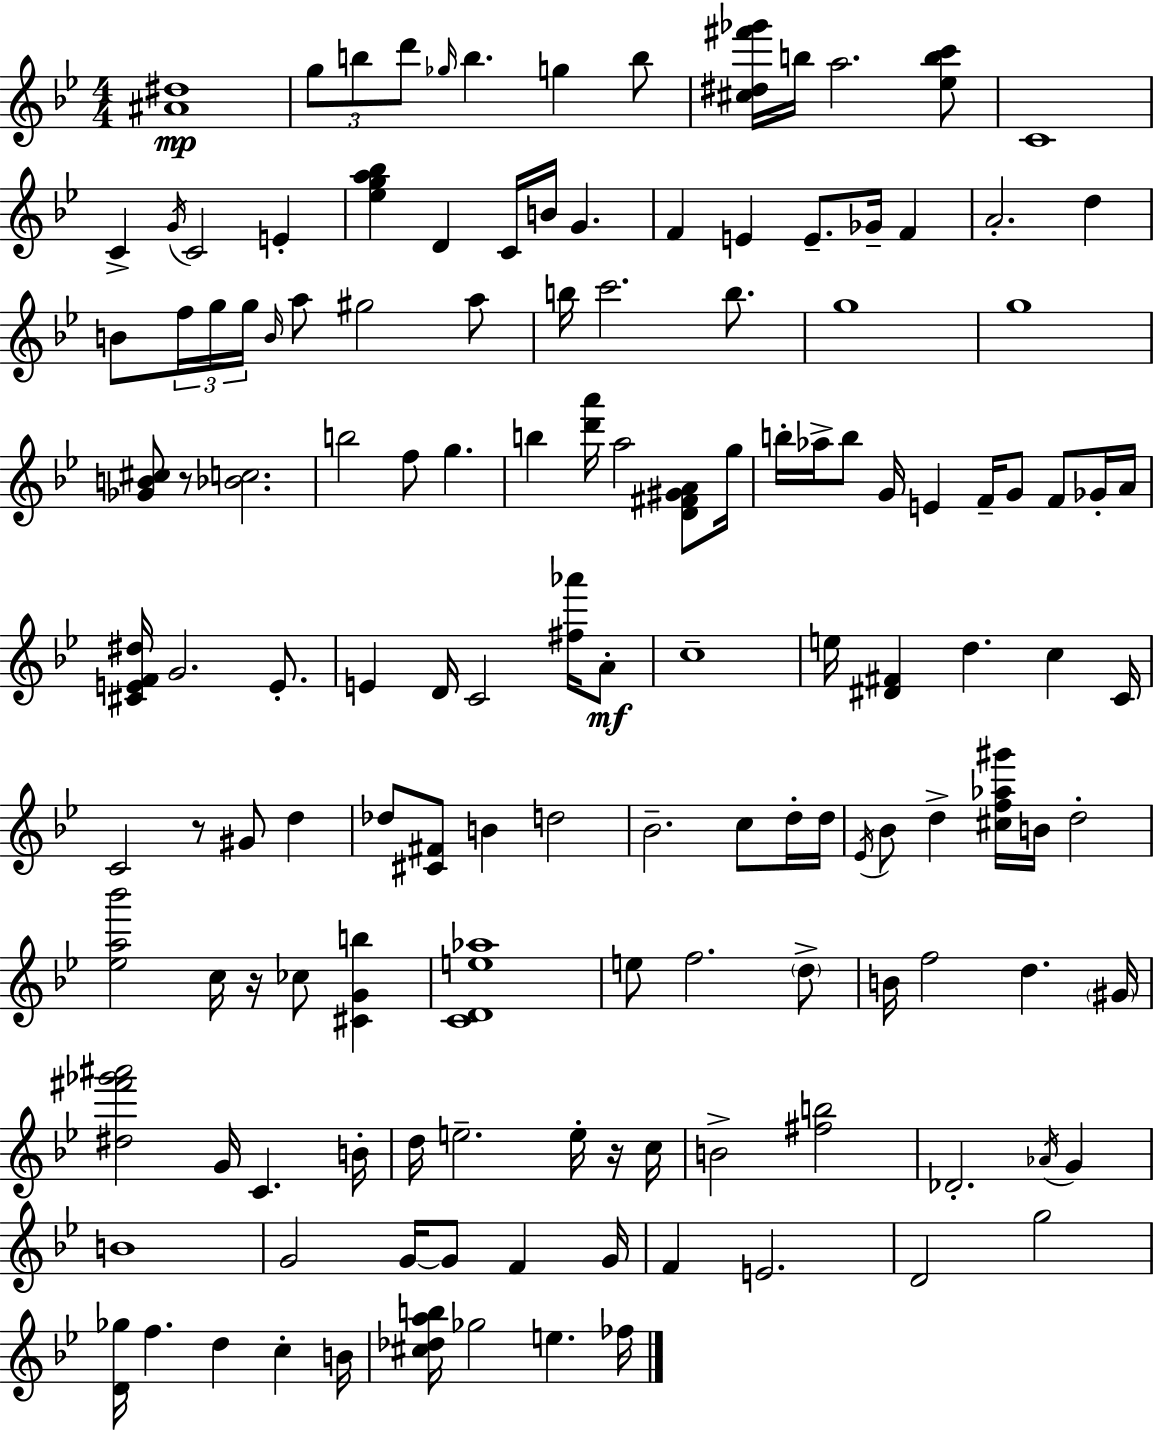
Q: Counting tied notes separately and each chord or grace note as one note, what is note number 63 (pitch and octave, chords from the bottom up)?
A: [C#4,E4,F4,D#5]